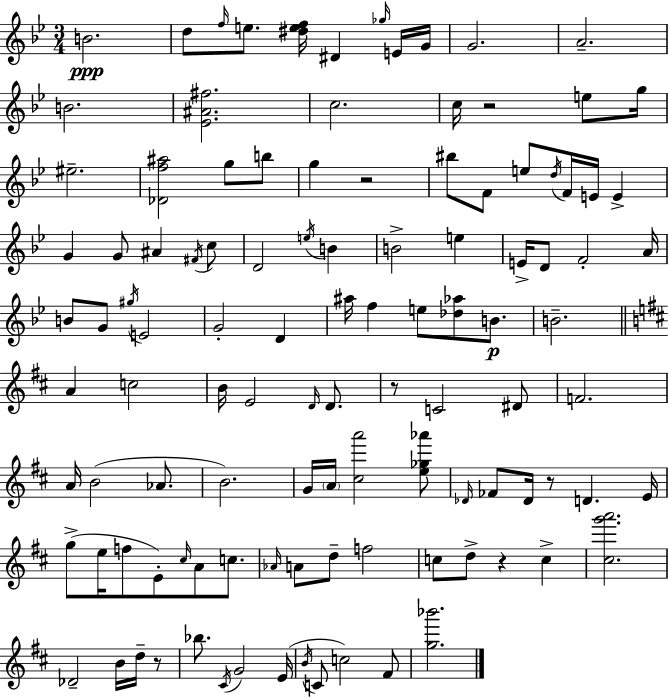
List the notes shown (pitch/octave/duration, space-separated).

B4/h. D5/e {F5/s} E5/e. [D#5,E5,F5]/s D#4/q {Gb5/s} E4/s G4/s G4/h. A4/h. B4/h. [Eb4,A#4,F#5]/h. C5/h. C5/s R/h E5/e G5/s E#5/h. [Db4,F5,A#5]/h G5/e B5/e G5/q R/h B#5/e F4/e E5/e {D5/s} F4/s E4/s E4/q G4/q G4/e A#4/q {F#4/s} C5/e D4/h {E5/s} B4/q B4/h E5/q E4/s D4/e F4/h A4/s B4/e G4/e {G#5/s} E4/h G4/h D4/q A#5/s F5/q E5/e [Db5,Ab5]/e B4/e. B4/h. A4/q C5/h B4/s E4/h {D4/s} D4/e. R/e C4/h D#4/e F4/h. A4/s B4/h Ab4/e. B4/h. G4/s A4/s [C#5,A6]/h [E5,Gb5,Ab6]/e {Db4/s} Fb4/e Db4/s R/e D4/q. E4/s G5/e E5/s F5/e E4/e {C#5/s} A4/e C5/e. {Ab4/s} A4/e D5/e F5/h C5/e D5/e R/q C5/q [C#5,G6,A6]/h. Db4/h B4/s D5/s R/e Bb5/e. {C#4/s} G4/h E4/s {B4/s} C4/e C5/h F#4/e [G5,Bb6]/h.